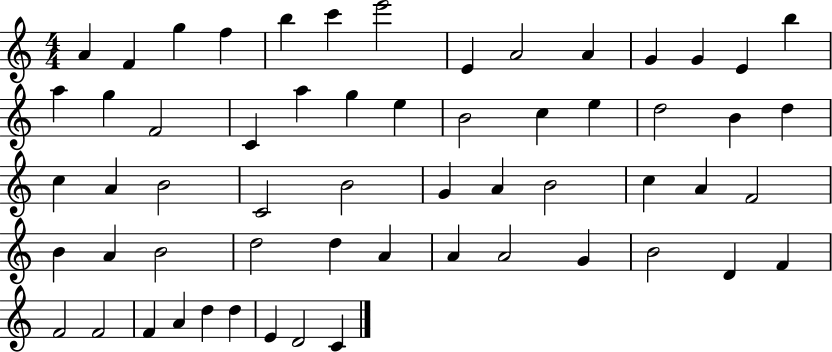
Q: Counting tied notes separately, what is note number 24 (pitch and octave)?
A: E5